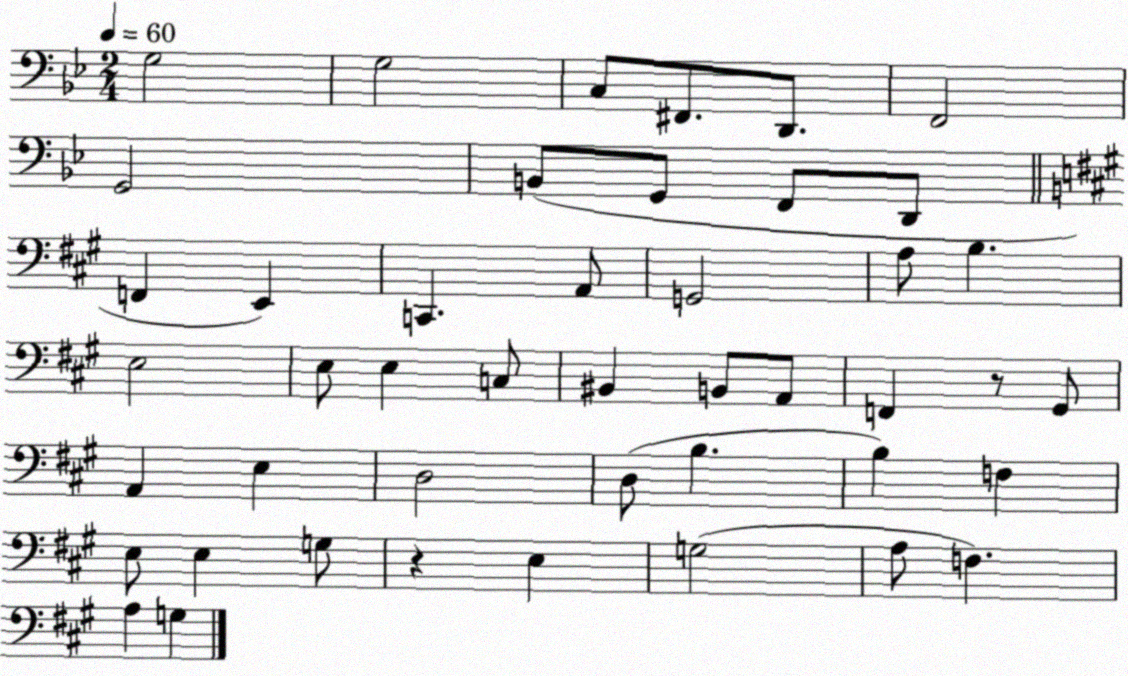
X:1
T:
M:2/4
L:1/8
Q:1/4=60
K:Bb clef=bass
G,4 | G,4 | C, ^F,,3/2 D,,3/2 | F,,4 |
G,,4 | (=B,, G,, F,, D,, ||
K:A clef=bass
=F,,2 E,,2) | =C,,3 A,, | =G,,4 | A, B,3 |
E,4 | E, E,2 =C, | ^B,,2 =B,, A,, | =F,,2 z G,, |
A,,2 E,2 | D,4 | (D, B,3 | B,2) =F,2 |
E, E,2 =G, | z2 E,2 | (=G,4 | A, =F,3) |
A,2 =G,2 |]